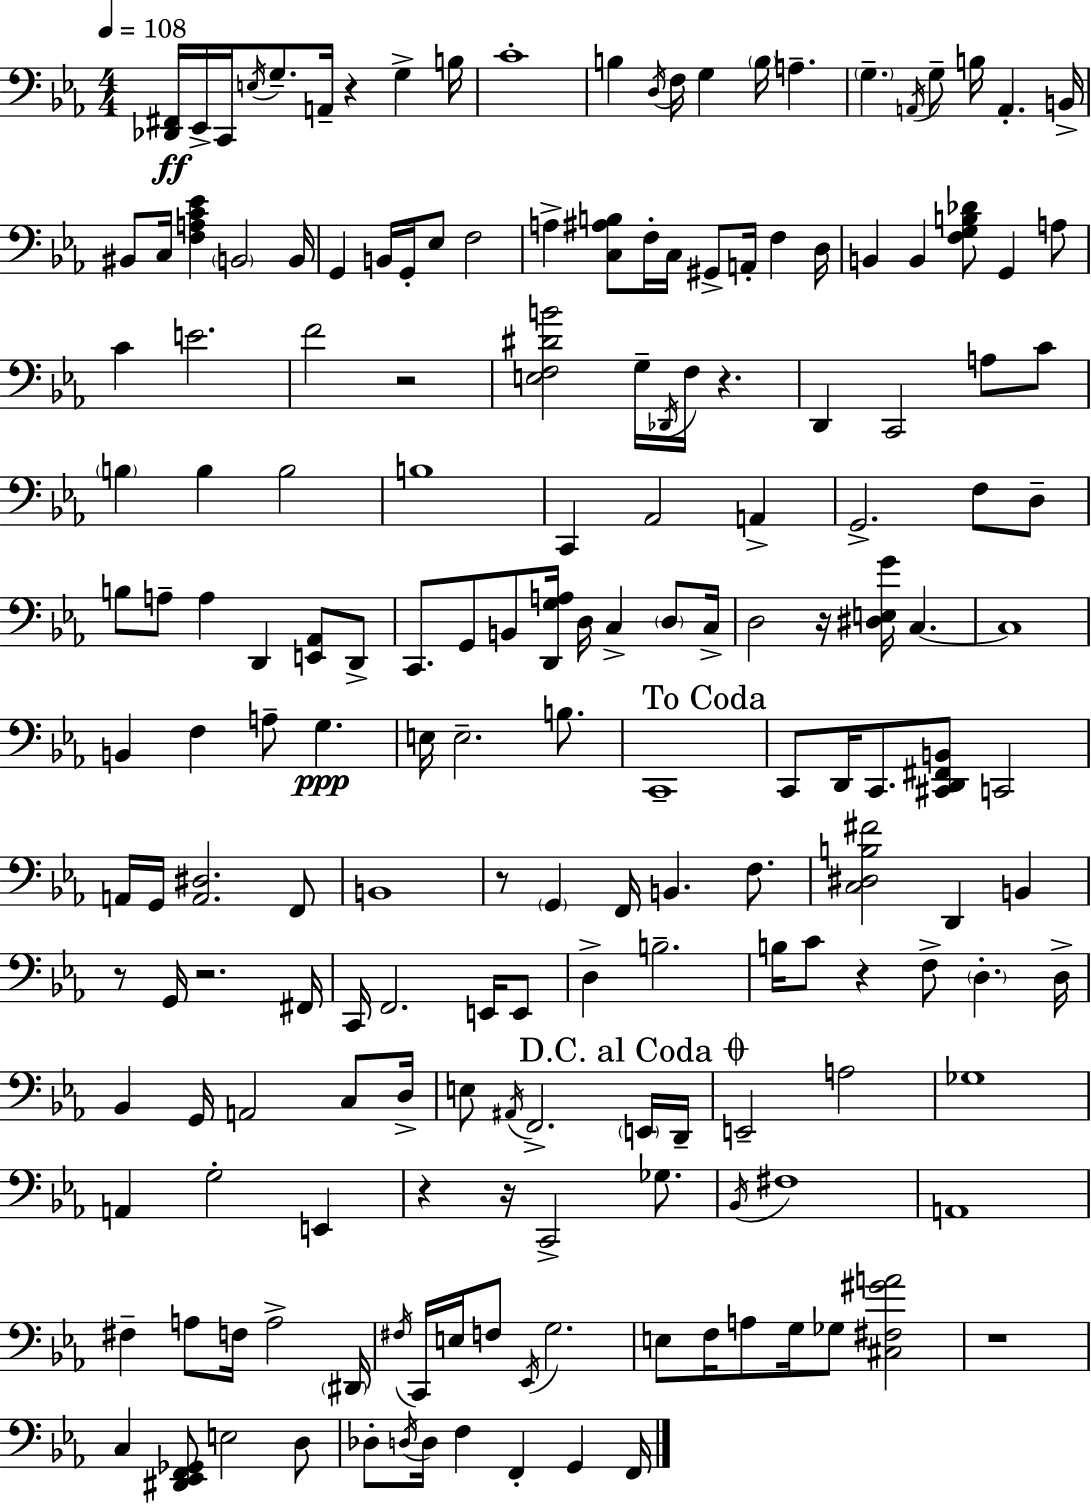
[Db2,F#2]/s Eb2/s C2/s {E3/s} G3/e. A2/s R/q G3/q B3/s C4/w B3/q {D3/s} F3/s G3/q B3/s A3/q. G3/q. {A2/s} G3/e B3/s A2/q. B2/s B#2/e C3/s [F3,A3,C4,Eb4]/q B2/h B2/s G2/q B2/s G2/s Eb3/e F3/h A3/q [C3,A#3,B3]/e F3/s C3/s G#2/e A2/s F3/q D3/s B2/q B2/q [F3,G3,B3,Db4]/e G2/q A3/e C4/q E4/h. F4/h R/h [E3,F3,D#4,B4]/h G3/s {Db2/s} F3/s R/q. D2/q C2/h A3/e C4/e B3/q B3/q B3/h B3/w C2/q Ab2/h A2/q G2/h. F3/e D3/e B3/e A3/e A3/q D2/q [E2,Ab2]/e D2/e C2/e. G2/e B2/e [D2,G3,A3]/s D3/s C3/q D3/e C3/s D3/h R/s [D#3,E3,G4]/s C3/q. C3/w B2/q F3/q A3/e G3/q. E3/s E3/h. B3/e. C2/w C2/e D2/s C2/e. [C#2,D2,F#2,B2]/e C2/h A2/s G2/s [A2,D#3]/h. F2/e B2/w R/e G2/q F2/s B2/q. F3/e. [C3,D#3,B3,F#4]/h D2/q B2/q R/e G2/s R/h. F#2/s C2/s F2/h. E2/s E2/e D3/q B3/h. B3/s C4/e R/q F3/e D3/q. D3/s Bb2/q G2/s A2/h C3/e D3/s E3/e {A#2/s} F2/h. E2/s D2/s E2/h A3/h Gb3/w A2/q G3/h E2/q R/q R/s C2/h Gb3/e. {Bb2/s} F#3/w A2/w F#3/q A3/e F3/s A3/h D#2/s {F#3/s} C2/s E3/s F3/e {Eb2/s} G3/h. E3/e F3/s A3/e G3/s Gb3/e [C#3,F#3,G#4,A4]/h R/w C3/q [D#2,Eb2,F2,Gb2]/e E3/h D3/e Db3/e {D3/s} D3/s F3/q F2/q G2/q F2/s